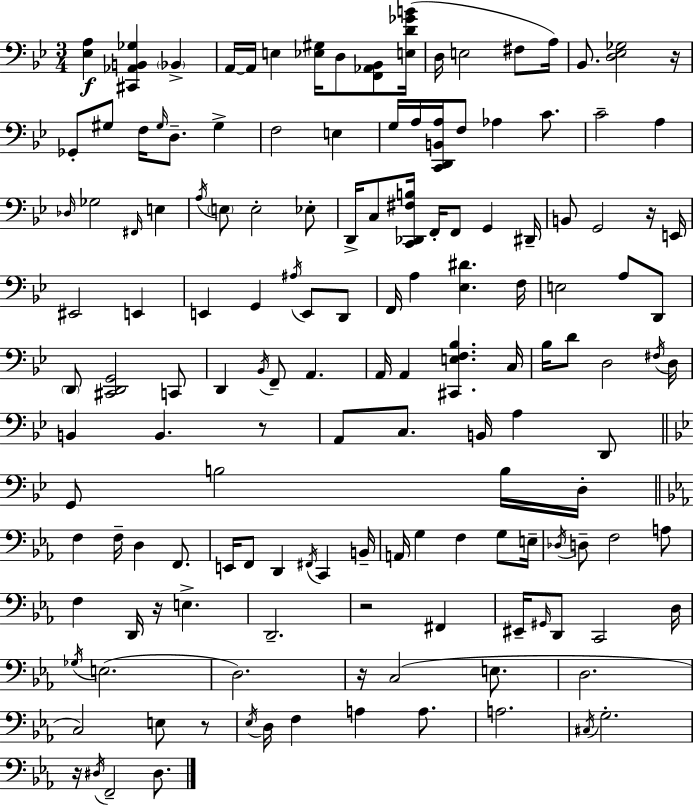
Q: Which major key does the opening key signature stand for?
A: Bb major